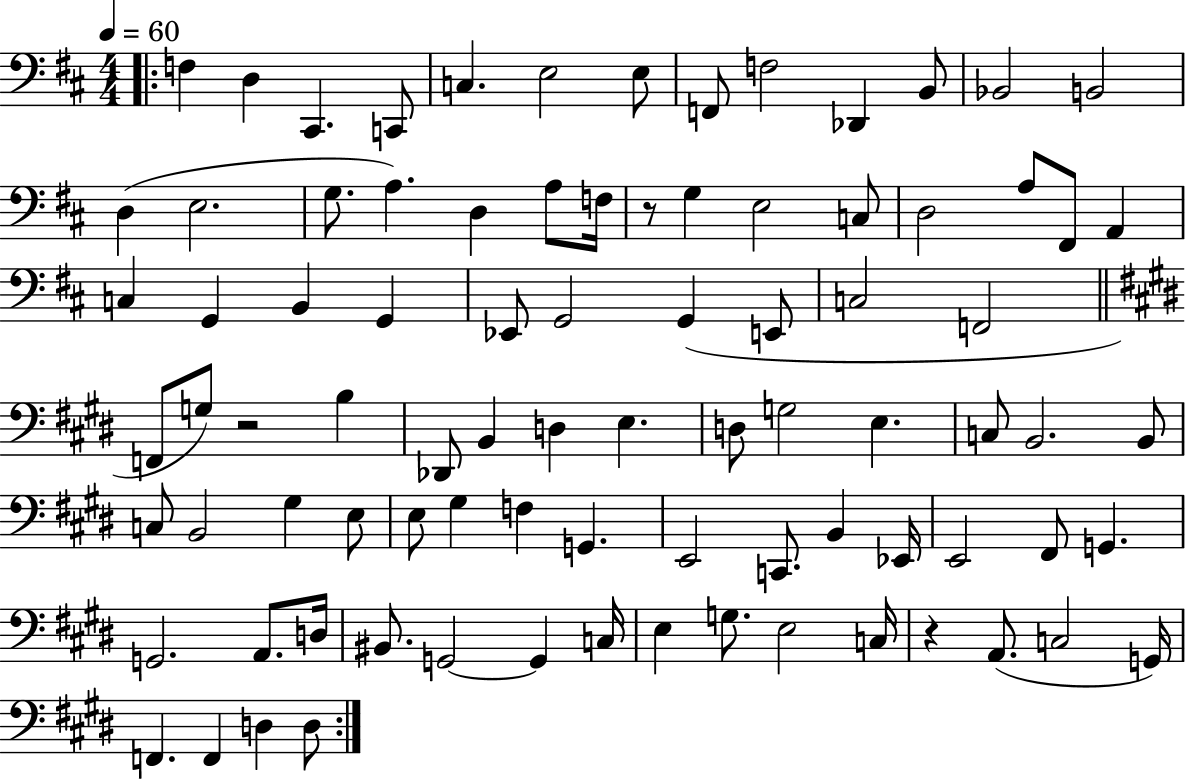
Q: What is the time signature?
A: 4/4